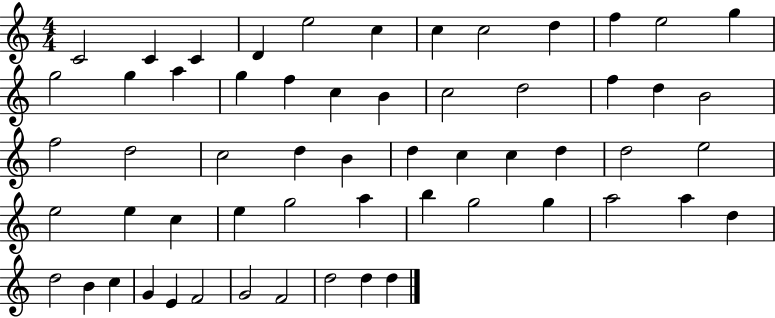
{
  \clef treble
  \numericTimeSignature
  \time 4/4
  \key c \major
  c'2 c'4 c'4 | d'4 e''2 c''4 | c''4 c''2 d''4 | f''4 e''2 g''4 | \break g''2 g''4 a''4 | g''4 f''4 c''4 b'4 | c''2 d''2 | f''4 d''4 b'2 | \break f''2 d''2 | c''2 d''4 b'4 | d''4 c''4 c''4 d''4 | d''2 e''2 | \break e''2 e''4 c''4 | e''4 g''2 a''4 | b''4 g''2 g''4 | a''2 a''4 d''4 | \break d''2 b'4 c''4 | g'4 e'4 f'2 | g'2 f'2 | d''2 d''4 d''4 | \break \bar "|."
}